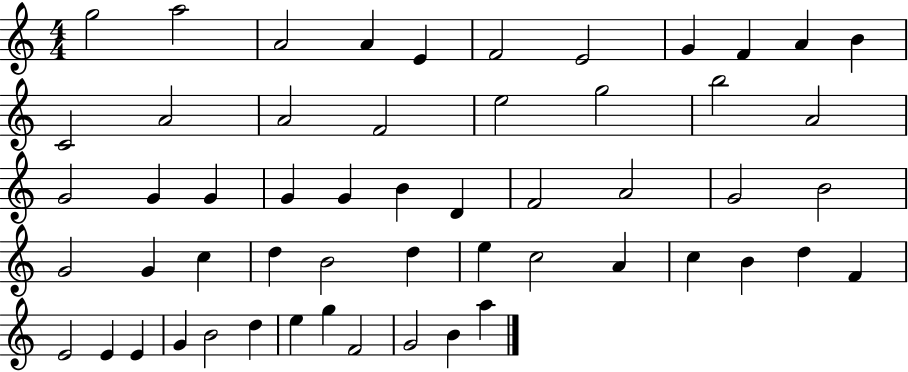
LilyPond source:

{
  \clef treble
  \numericTimeSignature
  \time 4/4
  \key c \major
  g''2 a''2 | a'2 a'4 e'4 | f'2 e'2 | g'4 f'4 a'4 b'4 | \break c'2 a'2 | a'2 f'2 | e''2 g''2 | b''2 a'2 | \break g'2 g'4 g'4 | g'4 g'4 b'4 d'4 | f'2 a'2 | g'2 b'2 | \break g'2 g'4 c''4 | d''4 b'2 d''4 | e''4 c''2 a'4 | c''4 b'4 d''4 f'4 | \break e'2 e'4 e'4 | g'4 b'2 d''4 | e''4 g''4 f'2 | g'2 b'4 a''4 | \break \bar "|."
}